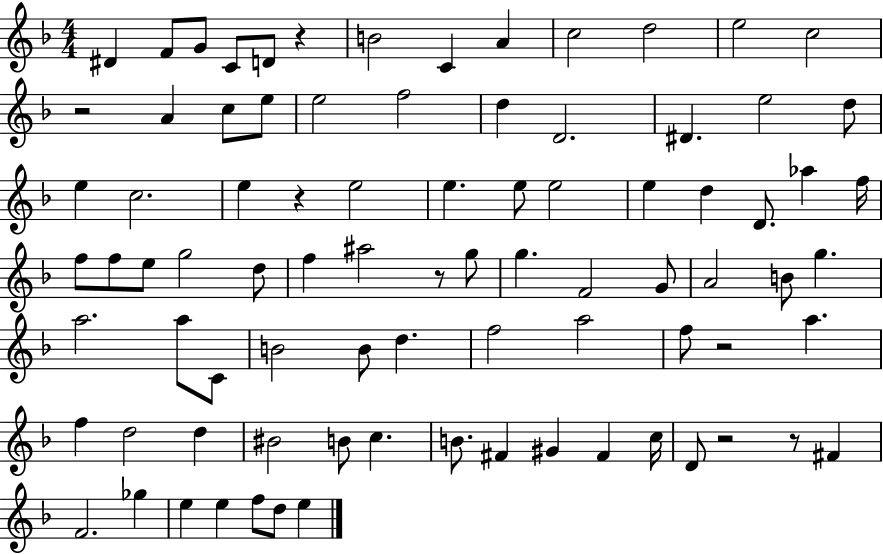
D#4/q F4/e G4/e C4/e D4/e R/q B4/h C4/q A4/q C5/h D5/h E5/h C5/h R/h A4/q C5/e E5/e E5/h F5/h D5/q D4/h. D#4/q. E5/h D5/e E5/q C5/h. E5/q R/q E5/h E5/q. E5/e E5/h E5/q D5/q D4/e. Ab5/q F5/s F5/e F5/e E5/e G5/h D5/e F5/q A#5/h R/e G5/e G5/q. F4/h G4/e A4/h B4/e G5/q. A5/h. A5/e C4/e B4/h B4/e D5/q. F5/h A5/h F5/e R/h A5/q. F5/q D5/h D5/q B#4/h B4/e C5/q. B4/e. F#4/q G#4/q F#4/q C5/s D4/e R/h R/e F#4/q F4/h. Gb5/q E5/q E5/q F5/e D5/e E5/q